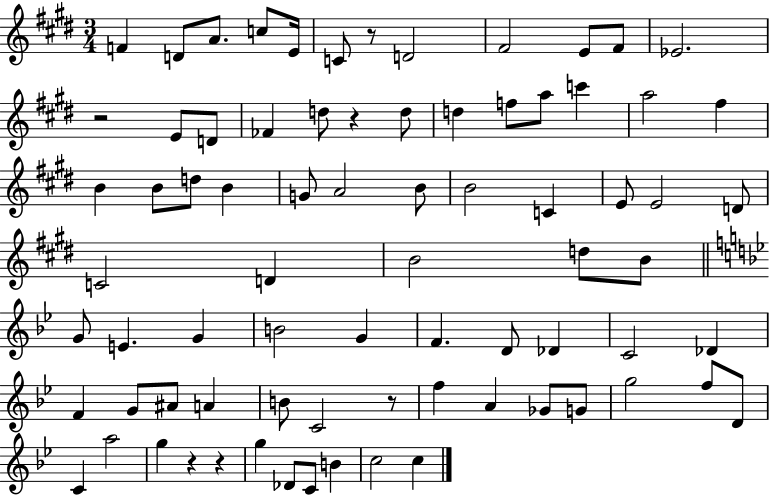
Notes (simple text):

F4/q D4/e A4/e. C5/e E4/s C4/e R/e D4/h F#4/h E4/e F#4/e Eb4/h. R/h E4/e D4/e Fb4/q D5/e R/q D5/e D5/q F5/e A5/e C6/q A5/h F#5/q B4/q B4/e D5/e B4/q G4/e A4/h B4/e B4/h C4/q E4/e E4/h D4/e C4/h D4/q B4/h D5/e B4/e G4/e E4/q. G4/q B4/h G4/q F4/q. D4/e Db4/q C4/h Db4/q F4/q G4/e A#4/e A4/q B4/e C4/h R/e F5/q A4/q Gb4/e G4/e G5/h F5/e D4/e C4/q A5/h G5/q R/q R/q G5/q Db4/e C4/e B4/q C5/h C5/q